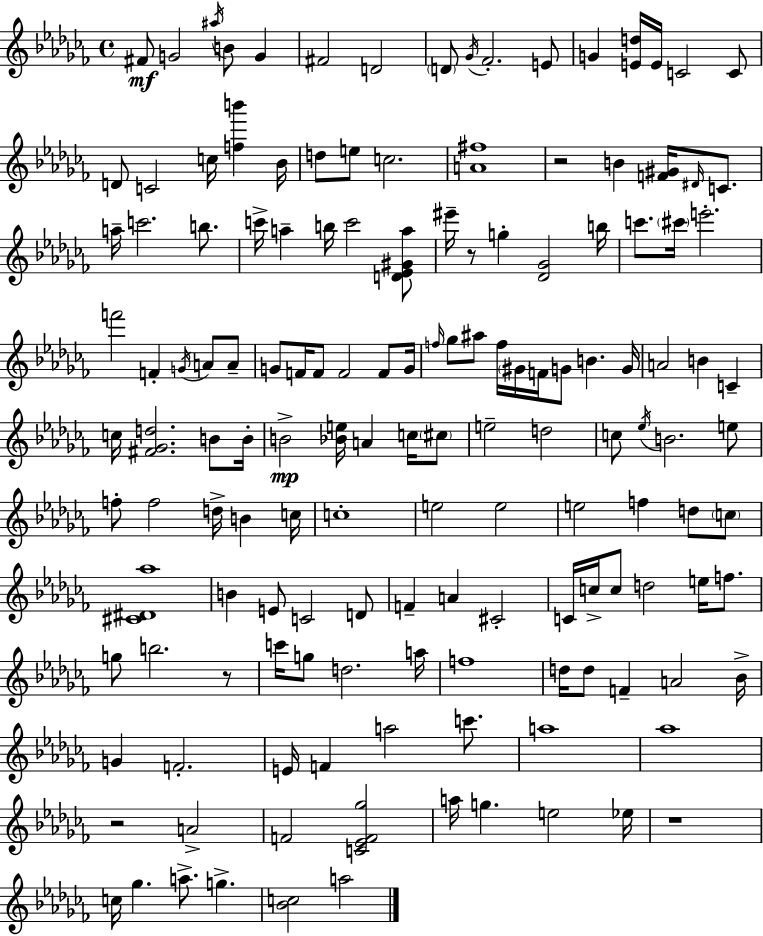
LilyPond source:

{
  \clef treble
  \time 4/4
  \defaultTimeSignature
  \key aes \minor
  fis'8\mf g'2 \acciaccatura { ais''16 } b'8 g'4 | fis'2 d'2 | \parenthesize d'8 \acciaccatura { ges'16 } fes'2.-. e'8 | g'4 <e' d''>16 e'16 c'2 c'8 | \break d'8 c'2 c''16 <f'' b'''>4 bes'16 | d''8 e''8 c''2. | <a' fis''>1 | r2 b'4 <f' gis'>16 \grace { dis'16 } c'8. | \break a''16-- c'''2. b''8. | c'''16-> a''4-- b''16 c'''2 <d' ees' gis' a''>8 | eis'''16-- r8 g''4-. <des' ges'>2 b''16 | c'''8. \parenthesize cis'''16 e'''2.-. | \break f'''2 f'4-. \acciaccatura { g'16 } a'8 a'8-- | g'8 f'16 f'8 f'2 f'8 g'16 | \grace { f''16 } ges''8 ais''8 f''16 \parenthesize gis'16 f'16 g'8 b'4. g'16 | a'2 b'4 c'4-- | \break c''16 <fis' ges' d''>2. b'8 b'16-. | b'2->\mp <bes' e''>16 a'4 c''16 \parenthesize cis''8 | e''2-- d''2 | c''8 \acciaccatura { ees''16 } b'2. e''8 | \break f''8-. f''2 d''16-> b'4 c''16 | c''1-. | e''2 e''2 | e''2 f''4 d''8 \parenthesize c''8 | \break <cis' dis' aes''>1 | b'4 e'8 c'2 d'8 | f'4-- a'4 cis'2-. | c'16 c''16-> c''8 d''2 e''16 f''8. | \break g''8 b''2. r8 | c'''16 g''8 d''2. a''16 | f''1 | d''16 d''8 f'4-- a'2 bes'16-> | \break g'4 f'2.-. | e'16 f'4 a''2 c'''8. | a''1 | aes''1 | \break r2 a'2-> | f'2 <c' ees' f' ges''>2 | a''16 g''4. e''2 ees''16 | r1 | \break c''16 ges''4. a''8.-> g''4.-> | <bes' c''>2 a''2 | \bar "|."
}